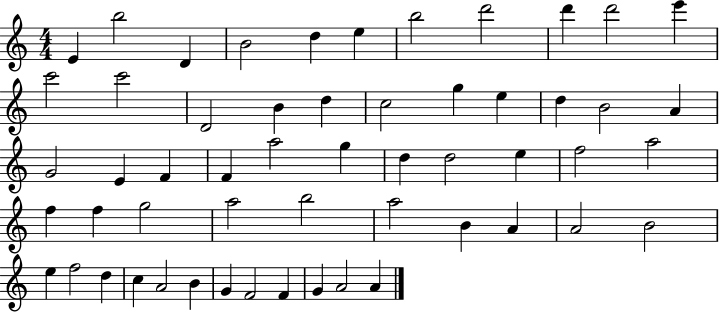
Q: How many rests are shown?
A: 0